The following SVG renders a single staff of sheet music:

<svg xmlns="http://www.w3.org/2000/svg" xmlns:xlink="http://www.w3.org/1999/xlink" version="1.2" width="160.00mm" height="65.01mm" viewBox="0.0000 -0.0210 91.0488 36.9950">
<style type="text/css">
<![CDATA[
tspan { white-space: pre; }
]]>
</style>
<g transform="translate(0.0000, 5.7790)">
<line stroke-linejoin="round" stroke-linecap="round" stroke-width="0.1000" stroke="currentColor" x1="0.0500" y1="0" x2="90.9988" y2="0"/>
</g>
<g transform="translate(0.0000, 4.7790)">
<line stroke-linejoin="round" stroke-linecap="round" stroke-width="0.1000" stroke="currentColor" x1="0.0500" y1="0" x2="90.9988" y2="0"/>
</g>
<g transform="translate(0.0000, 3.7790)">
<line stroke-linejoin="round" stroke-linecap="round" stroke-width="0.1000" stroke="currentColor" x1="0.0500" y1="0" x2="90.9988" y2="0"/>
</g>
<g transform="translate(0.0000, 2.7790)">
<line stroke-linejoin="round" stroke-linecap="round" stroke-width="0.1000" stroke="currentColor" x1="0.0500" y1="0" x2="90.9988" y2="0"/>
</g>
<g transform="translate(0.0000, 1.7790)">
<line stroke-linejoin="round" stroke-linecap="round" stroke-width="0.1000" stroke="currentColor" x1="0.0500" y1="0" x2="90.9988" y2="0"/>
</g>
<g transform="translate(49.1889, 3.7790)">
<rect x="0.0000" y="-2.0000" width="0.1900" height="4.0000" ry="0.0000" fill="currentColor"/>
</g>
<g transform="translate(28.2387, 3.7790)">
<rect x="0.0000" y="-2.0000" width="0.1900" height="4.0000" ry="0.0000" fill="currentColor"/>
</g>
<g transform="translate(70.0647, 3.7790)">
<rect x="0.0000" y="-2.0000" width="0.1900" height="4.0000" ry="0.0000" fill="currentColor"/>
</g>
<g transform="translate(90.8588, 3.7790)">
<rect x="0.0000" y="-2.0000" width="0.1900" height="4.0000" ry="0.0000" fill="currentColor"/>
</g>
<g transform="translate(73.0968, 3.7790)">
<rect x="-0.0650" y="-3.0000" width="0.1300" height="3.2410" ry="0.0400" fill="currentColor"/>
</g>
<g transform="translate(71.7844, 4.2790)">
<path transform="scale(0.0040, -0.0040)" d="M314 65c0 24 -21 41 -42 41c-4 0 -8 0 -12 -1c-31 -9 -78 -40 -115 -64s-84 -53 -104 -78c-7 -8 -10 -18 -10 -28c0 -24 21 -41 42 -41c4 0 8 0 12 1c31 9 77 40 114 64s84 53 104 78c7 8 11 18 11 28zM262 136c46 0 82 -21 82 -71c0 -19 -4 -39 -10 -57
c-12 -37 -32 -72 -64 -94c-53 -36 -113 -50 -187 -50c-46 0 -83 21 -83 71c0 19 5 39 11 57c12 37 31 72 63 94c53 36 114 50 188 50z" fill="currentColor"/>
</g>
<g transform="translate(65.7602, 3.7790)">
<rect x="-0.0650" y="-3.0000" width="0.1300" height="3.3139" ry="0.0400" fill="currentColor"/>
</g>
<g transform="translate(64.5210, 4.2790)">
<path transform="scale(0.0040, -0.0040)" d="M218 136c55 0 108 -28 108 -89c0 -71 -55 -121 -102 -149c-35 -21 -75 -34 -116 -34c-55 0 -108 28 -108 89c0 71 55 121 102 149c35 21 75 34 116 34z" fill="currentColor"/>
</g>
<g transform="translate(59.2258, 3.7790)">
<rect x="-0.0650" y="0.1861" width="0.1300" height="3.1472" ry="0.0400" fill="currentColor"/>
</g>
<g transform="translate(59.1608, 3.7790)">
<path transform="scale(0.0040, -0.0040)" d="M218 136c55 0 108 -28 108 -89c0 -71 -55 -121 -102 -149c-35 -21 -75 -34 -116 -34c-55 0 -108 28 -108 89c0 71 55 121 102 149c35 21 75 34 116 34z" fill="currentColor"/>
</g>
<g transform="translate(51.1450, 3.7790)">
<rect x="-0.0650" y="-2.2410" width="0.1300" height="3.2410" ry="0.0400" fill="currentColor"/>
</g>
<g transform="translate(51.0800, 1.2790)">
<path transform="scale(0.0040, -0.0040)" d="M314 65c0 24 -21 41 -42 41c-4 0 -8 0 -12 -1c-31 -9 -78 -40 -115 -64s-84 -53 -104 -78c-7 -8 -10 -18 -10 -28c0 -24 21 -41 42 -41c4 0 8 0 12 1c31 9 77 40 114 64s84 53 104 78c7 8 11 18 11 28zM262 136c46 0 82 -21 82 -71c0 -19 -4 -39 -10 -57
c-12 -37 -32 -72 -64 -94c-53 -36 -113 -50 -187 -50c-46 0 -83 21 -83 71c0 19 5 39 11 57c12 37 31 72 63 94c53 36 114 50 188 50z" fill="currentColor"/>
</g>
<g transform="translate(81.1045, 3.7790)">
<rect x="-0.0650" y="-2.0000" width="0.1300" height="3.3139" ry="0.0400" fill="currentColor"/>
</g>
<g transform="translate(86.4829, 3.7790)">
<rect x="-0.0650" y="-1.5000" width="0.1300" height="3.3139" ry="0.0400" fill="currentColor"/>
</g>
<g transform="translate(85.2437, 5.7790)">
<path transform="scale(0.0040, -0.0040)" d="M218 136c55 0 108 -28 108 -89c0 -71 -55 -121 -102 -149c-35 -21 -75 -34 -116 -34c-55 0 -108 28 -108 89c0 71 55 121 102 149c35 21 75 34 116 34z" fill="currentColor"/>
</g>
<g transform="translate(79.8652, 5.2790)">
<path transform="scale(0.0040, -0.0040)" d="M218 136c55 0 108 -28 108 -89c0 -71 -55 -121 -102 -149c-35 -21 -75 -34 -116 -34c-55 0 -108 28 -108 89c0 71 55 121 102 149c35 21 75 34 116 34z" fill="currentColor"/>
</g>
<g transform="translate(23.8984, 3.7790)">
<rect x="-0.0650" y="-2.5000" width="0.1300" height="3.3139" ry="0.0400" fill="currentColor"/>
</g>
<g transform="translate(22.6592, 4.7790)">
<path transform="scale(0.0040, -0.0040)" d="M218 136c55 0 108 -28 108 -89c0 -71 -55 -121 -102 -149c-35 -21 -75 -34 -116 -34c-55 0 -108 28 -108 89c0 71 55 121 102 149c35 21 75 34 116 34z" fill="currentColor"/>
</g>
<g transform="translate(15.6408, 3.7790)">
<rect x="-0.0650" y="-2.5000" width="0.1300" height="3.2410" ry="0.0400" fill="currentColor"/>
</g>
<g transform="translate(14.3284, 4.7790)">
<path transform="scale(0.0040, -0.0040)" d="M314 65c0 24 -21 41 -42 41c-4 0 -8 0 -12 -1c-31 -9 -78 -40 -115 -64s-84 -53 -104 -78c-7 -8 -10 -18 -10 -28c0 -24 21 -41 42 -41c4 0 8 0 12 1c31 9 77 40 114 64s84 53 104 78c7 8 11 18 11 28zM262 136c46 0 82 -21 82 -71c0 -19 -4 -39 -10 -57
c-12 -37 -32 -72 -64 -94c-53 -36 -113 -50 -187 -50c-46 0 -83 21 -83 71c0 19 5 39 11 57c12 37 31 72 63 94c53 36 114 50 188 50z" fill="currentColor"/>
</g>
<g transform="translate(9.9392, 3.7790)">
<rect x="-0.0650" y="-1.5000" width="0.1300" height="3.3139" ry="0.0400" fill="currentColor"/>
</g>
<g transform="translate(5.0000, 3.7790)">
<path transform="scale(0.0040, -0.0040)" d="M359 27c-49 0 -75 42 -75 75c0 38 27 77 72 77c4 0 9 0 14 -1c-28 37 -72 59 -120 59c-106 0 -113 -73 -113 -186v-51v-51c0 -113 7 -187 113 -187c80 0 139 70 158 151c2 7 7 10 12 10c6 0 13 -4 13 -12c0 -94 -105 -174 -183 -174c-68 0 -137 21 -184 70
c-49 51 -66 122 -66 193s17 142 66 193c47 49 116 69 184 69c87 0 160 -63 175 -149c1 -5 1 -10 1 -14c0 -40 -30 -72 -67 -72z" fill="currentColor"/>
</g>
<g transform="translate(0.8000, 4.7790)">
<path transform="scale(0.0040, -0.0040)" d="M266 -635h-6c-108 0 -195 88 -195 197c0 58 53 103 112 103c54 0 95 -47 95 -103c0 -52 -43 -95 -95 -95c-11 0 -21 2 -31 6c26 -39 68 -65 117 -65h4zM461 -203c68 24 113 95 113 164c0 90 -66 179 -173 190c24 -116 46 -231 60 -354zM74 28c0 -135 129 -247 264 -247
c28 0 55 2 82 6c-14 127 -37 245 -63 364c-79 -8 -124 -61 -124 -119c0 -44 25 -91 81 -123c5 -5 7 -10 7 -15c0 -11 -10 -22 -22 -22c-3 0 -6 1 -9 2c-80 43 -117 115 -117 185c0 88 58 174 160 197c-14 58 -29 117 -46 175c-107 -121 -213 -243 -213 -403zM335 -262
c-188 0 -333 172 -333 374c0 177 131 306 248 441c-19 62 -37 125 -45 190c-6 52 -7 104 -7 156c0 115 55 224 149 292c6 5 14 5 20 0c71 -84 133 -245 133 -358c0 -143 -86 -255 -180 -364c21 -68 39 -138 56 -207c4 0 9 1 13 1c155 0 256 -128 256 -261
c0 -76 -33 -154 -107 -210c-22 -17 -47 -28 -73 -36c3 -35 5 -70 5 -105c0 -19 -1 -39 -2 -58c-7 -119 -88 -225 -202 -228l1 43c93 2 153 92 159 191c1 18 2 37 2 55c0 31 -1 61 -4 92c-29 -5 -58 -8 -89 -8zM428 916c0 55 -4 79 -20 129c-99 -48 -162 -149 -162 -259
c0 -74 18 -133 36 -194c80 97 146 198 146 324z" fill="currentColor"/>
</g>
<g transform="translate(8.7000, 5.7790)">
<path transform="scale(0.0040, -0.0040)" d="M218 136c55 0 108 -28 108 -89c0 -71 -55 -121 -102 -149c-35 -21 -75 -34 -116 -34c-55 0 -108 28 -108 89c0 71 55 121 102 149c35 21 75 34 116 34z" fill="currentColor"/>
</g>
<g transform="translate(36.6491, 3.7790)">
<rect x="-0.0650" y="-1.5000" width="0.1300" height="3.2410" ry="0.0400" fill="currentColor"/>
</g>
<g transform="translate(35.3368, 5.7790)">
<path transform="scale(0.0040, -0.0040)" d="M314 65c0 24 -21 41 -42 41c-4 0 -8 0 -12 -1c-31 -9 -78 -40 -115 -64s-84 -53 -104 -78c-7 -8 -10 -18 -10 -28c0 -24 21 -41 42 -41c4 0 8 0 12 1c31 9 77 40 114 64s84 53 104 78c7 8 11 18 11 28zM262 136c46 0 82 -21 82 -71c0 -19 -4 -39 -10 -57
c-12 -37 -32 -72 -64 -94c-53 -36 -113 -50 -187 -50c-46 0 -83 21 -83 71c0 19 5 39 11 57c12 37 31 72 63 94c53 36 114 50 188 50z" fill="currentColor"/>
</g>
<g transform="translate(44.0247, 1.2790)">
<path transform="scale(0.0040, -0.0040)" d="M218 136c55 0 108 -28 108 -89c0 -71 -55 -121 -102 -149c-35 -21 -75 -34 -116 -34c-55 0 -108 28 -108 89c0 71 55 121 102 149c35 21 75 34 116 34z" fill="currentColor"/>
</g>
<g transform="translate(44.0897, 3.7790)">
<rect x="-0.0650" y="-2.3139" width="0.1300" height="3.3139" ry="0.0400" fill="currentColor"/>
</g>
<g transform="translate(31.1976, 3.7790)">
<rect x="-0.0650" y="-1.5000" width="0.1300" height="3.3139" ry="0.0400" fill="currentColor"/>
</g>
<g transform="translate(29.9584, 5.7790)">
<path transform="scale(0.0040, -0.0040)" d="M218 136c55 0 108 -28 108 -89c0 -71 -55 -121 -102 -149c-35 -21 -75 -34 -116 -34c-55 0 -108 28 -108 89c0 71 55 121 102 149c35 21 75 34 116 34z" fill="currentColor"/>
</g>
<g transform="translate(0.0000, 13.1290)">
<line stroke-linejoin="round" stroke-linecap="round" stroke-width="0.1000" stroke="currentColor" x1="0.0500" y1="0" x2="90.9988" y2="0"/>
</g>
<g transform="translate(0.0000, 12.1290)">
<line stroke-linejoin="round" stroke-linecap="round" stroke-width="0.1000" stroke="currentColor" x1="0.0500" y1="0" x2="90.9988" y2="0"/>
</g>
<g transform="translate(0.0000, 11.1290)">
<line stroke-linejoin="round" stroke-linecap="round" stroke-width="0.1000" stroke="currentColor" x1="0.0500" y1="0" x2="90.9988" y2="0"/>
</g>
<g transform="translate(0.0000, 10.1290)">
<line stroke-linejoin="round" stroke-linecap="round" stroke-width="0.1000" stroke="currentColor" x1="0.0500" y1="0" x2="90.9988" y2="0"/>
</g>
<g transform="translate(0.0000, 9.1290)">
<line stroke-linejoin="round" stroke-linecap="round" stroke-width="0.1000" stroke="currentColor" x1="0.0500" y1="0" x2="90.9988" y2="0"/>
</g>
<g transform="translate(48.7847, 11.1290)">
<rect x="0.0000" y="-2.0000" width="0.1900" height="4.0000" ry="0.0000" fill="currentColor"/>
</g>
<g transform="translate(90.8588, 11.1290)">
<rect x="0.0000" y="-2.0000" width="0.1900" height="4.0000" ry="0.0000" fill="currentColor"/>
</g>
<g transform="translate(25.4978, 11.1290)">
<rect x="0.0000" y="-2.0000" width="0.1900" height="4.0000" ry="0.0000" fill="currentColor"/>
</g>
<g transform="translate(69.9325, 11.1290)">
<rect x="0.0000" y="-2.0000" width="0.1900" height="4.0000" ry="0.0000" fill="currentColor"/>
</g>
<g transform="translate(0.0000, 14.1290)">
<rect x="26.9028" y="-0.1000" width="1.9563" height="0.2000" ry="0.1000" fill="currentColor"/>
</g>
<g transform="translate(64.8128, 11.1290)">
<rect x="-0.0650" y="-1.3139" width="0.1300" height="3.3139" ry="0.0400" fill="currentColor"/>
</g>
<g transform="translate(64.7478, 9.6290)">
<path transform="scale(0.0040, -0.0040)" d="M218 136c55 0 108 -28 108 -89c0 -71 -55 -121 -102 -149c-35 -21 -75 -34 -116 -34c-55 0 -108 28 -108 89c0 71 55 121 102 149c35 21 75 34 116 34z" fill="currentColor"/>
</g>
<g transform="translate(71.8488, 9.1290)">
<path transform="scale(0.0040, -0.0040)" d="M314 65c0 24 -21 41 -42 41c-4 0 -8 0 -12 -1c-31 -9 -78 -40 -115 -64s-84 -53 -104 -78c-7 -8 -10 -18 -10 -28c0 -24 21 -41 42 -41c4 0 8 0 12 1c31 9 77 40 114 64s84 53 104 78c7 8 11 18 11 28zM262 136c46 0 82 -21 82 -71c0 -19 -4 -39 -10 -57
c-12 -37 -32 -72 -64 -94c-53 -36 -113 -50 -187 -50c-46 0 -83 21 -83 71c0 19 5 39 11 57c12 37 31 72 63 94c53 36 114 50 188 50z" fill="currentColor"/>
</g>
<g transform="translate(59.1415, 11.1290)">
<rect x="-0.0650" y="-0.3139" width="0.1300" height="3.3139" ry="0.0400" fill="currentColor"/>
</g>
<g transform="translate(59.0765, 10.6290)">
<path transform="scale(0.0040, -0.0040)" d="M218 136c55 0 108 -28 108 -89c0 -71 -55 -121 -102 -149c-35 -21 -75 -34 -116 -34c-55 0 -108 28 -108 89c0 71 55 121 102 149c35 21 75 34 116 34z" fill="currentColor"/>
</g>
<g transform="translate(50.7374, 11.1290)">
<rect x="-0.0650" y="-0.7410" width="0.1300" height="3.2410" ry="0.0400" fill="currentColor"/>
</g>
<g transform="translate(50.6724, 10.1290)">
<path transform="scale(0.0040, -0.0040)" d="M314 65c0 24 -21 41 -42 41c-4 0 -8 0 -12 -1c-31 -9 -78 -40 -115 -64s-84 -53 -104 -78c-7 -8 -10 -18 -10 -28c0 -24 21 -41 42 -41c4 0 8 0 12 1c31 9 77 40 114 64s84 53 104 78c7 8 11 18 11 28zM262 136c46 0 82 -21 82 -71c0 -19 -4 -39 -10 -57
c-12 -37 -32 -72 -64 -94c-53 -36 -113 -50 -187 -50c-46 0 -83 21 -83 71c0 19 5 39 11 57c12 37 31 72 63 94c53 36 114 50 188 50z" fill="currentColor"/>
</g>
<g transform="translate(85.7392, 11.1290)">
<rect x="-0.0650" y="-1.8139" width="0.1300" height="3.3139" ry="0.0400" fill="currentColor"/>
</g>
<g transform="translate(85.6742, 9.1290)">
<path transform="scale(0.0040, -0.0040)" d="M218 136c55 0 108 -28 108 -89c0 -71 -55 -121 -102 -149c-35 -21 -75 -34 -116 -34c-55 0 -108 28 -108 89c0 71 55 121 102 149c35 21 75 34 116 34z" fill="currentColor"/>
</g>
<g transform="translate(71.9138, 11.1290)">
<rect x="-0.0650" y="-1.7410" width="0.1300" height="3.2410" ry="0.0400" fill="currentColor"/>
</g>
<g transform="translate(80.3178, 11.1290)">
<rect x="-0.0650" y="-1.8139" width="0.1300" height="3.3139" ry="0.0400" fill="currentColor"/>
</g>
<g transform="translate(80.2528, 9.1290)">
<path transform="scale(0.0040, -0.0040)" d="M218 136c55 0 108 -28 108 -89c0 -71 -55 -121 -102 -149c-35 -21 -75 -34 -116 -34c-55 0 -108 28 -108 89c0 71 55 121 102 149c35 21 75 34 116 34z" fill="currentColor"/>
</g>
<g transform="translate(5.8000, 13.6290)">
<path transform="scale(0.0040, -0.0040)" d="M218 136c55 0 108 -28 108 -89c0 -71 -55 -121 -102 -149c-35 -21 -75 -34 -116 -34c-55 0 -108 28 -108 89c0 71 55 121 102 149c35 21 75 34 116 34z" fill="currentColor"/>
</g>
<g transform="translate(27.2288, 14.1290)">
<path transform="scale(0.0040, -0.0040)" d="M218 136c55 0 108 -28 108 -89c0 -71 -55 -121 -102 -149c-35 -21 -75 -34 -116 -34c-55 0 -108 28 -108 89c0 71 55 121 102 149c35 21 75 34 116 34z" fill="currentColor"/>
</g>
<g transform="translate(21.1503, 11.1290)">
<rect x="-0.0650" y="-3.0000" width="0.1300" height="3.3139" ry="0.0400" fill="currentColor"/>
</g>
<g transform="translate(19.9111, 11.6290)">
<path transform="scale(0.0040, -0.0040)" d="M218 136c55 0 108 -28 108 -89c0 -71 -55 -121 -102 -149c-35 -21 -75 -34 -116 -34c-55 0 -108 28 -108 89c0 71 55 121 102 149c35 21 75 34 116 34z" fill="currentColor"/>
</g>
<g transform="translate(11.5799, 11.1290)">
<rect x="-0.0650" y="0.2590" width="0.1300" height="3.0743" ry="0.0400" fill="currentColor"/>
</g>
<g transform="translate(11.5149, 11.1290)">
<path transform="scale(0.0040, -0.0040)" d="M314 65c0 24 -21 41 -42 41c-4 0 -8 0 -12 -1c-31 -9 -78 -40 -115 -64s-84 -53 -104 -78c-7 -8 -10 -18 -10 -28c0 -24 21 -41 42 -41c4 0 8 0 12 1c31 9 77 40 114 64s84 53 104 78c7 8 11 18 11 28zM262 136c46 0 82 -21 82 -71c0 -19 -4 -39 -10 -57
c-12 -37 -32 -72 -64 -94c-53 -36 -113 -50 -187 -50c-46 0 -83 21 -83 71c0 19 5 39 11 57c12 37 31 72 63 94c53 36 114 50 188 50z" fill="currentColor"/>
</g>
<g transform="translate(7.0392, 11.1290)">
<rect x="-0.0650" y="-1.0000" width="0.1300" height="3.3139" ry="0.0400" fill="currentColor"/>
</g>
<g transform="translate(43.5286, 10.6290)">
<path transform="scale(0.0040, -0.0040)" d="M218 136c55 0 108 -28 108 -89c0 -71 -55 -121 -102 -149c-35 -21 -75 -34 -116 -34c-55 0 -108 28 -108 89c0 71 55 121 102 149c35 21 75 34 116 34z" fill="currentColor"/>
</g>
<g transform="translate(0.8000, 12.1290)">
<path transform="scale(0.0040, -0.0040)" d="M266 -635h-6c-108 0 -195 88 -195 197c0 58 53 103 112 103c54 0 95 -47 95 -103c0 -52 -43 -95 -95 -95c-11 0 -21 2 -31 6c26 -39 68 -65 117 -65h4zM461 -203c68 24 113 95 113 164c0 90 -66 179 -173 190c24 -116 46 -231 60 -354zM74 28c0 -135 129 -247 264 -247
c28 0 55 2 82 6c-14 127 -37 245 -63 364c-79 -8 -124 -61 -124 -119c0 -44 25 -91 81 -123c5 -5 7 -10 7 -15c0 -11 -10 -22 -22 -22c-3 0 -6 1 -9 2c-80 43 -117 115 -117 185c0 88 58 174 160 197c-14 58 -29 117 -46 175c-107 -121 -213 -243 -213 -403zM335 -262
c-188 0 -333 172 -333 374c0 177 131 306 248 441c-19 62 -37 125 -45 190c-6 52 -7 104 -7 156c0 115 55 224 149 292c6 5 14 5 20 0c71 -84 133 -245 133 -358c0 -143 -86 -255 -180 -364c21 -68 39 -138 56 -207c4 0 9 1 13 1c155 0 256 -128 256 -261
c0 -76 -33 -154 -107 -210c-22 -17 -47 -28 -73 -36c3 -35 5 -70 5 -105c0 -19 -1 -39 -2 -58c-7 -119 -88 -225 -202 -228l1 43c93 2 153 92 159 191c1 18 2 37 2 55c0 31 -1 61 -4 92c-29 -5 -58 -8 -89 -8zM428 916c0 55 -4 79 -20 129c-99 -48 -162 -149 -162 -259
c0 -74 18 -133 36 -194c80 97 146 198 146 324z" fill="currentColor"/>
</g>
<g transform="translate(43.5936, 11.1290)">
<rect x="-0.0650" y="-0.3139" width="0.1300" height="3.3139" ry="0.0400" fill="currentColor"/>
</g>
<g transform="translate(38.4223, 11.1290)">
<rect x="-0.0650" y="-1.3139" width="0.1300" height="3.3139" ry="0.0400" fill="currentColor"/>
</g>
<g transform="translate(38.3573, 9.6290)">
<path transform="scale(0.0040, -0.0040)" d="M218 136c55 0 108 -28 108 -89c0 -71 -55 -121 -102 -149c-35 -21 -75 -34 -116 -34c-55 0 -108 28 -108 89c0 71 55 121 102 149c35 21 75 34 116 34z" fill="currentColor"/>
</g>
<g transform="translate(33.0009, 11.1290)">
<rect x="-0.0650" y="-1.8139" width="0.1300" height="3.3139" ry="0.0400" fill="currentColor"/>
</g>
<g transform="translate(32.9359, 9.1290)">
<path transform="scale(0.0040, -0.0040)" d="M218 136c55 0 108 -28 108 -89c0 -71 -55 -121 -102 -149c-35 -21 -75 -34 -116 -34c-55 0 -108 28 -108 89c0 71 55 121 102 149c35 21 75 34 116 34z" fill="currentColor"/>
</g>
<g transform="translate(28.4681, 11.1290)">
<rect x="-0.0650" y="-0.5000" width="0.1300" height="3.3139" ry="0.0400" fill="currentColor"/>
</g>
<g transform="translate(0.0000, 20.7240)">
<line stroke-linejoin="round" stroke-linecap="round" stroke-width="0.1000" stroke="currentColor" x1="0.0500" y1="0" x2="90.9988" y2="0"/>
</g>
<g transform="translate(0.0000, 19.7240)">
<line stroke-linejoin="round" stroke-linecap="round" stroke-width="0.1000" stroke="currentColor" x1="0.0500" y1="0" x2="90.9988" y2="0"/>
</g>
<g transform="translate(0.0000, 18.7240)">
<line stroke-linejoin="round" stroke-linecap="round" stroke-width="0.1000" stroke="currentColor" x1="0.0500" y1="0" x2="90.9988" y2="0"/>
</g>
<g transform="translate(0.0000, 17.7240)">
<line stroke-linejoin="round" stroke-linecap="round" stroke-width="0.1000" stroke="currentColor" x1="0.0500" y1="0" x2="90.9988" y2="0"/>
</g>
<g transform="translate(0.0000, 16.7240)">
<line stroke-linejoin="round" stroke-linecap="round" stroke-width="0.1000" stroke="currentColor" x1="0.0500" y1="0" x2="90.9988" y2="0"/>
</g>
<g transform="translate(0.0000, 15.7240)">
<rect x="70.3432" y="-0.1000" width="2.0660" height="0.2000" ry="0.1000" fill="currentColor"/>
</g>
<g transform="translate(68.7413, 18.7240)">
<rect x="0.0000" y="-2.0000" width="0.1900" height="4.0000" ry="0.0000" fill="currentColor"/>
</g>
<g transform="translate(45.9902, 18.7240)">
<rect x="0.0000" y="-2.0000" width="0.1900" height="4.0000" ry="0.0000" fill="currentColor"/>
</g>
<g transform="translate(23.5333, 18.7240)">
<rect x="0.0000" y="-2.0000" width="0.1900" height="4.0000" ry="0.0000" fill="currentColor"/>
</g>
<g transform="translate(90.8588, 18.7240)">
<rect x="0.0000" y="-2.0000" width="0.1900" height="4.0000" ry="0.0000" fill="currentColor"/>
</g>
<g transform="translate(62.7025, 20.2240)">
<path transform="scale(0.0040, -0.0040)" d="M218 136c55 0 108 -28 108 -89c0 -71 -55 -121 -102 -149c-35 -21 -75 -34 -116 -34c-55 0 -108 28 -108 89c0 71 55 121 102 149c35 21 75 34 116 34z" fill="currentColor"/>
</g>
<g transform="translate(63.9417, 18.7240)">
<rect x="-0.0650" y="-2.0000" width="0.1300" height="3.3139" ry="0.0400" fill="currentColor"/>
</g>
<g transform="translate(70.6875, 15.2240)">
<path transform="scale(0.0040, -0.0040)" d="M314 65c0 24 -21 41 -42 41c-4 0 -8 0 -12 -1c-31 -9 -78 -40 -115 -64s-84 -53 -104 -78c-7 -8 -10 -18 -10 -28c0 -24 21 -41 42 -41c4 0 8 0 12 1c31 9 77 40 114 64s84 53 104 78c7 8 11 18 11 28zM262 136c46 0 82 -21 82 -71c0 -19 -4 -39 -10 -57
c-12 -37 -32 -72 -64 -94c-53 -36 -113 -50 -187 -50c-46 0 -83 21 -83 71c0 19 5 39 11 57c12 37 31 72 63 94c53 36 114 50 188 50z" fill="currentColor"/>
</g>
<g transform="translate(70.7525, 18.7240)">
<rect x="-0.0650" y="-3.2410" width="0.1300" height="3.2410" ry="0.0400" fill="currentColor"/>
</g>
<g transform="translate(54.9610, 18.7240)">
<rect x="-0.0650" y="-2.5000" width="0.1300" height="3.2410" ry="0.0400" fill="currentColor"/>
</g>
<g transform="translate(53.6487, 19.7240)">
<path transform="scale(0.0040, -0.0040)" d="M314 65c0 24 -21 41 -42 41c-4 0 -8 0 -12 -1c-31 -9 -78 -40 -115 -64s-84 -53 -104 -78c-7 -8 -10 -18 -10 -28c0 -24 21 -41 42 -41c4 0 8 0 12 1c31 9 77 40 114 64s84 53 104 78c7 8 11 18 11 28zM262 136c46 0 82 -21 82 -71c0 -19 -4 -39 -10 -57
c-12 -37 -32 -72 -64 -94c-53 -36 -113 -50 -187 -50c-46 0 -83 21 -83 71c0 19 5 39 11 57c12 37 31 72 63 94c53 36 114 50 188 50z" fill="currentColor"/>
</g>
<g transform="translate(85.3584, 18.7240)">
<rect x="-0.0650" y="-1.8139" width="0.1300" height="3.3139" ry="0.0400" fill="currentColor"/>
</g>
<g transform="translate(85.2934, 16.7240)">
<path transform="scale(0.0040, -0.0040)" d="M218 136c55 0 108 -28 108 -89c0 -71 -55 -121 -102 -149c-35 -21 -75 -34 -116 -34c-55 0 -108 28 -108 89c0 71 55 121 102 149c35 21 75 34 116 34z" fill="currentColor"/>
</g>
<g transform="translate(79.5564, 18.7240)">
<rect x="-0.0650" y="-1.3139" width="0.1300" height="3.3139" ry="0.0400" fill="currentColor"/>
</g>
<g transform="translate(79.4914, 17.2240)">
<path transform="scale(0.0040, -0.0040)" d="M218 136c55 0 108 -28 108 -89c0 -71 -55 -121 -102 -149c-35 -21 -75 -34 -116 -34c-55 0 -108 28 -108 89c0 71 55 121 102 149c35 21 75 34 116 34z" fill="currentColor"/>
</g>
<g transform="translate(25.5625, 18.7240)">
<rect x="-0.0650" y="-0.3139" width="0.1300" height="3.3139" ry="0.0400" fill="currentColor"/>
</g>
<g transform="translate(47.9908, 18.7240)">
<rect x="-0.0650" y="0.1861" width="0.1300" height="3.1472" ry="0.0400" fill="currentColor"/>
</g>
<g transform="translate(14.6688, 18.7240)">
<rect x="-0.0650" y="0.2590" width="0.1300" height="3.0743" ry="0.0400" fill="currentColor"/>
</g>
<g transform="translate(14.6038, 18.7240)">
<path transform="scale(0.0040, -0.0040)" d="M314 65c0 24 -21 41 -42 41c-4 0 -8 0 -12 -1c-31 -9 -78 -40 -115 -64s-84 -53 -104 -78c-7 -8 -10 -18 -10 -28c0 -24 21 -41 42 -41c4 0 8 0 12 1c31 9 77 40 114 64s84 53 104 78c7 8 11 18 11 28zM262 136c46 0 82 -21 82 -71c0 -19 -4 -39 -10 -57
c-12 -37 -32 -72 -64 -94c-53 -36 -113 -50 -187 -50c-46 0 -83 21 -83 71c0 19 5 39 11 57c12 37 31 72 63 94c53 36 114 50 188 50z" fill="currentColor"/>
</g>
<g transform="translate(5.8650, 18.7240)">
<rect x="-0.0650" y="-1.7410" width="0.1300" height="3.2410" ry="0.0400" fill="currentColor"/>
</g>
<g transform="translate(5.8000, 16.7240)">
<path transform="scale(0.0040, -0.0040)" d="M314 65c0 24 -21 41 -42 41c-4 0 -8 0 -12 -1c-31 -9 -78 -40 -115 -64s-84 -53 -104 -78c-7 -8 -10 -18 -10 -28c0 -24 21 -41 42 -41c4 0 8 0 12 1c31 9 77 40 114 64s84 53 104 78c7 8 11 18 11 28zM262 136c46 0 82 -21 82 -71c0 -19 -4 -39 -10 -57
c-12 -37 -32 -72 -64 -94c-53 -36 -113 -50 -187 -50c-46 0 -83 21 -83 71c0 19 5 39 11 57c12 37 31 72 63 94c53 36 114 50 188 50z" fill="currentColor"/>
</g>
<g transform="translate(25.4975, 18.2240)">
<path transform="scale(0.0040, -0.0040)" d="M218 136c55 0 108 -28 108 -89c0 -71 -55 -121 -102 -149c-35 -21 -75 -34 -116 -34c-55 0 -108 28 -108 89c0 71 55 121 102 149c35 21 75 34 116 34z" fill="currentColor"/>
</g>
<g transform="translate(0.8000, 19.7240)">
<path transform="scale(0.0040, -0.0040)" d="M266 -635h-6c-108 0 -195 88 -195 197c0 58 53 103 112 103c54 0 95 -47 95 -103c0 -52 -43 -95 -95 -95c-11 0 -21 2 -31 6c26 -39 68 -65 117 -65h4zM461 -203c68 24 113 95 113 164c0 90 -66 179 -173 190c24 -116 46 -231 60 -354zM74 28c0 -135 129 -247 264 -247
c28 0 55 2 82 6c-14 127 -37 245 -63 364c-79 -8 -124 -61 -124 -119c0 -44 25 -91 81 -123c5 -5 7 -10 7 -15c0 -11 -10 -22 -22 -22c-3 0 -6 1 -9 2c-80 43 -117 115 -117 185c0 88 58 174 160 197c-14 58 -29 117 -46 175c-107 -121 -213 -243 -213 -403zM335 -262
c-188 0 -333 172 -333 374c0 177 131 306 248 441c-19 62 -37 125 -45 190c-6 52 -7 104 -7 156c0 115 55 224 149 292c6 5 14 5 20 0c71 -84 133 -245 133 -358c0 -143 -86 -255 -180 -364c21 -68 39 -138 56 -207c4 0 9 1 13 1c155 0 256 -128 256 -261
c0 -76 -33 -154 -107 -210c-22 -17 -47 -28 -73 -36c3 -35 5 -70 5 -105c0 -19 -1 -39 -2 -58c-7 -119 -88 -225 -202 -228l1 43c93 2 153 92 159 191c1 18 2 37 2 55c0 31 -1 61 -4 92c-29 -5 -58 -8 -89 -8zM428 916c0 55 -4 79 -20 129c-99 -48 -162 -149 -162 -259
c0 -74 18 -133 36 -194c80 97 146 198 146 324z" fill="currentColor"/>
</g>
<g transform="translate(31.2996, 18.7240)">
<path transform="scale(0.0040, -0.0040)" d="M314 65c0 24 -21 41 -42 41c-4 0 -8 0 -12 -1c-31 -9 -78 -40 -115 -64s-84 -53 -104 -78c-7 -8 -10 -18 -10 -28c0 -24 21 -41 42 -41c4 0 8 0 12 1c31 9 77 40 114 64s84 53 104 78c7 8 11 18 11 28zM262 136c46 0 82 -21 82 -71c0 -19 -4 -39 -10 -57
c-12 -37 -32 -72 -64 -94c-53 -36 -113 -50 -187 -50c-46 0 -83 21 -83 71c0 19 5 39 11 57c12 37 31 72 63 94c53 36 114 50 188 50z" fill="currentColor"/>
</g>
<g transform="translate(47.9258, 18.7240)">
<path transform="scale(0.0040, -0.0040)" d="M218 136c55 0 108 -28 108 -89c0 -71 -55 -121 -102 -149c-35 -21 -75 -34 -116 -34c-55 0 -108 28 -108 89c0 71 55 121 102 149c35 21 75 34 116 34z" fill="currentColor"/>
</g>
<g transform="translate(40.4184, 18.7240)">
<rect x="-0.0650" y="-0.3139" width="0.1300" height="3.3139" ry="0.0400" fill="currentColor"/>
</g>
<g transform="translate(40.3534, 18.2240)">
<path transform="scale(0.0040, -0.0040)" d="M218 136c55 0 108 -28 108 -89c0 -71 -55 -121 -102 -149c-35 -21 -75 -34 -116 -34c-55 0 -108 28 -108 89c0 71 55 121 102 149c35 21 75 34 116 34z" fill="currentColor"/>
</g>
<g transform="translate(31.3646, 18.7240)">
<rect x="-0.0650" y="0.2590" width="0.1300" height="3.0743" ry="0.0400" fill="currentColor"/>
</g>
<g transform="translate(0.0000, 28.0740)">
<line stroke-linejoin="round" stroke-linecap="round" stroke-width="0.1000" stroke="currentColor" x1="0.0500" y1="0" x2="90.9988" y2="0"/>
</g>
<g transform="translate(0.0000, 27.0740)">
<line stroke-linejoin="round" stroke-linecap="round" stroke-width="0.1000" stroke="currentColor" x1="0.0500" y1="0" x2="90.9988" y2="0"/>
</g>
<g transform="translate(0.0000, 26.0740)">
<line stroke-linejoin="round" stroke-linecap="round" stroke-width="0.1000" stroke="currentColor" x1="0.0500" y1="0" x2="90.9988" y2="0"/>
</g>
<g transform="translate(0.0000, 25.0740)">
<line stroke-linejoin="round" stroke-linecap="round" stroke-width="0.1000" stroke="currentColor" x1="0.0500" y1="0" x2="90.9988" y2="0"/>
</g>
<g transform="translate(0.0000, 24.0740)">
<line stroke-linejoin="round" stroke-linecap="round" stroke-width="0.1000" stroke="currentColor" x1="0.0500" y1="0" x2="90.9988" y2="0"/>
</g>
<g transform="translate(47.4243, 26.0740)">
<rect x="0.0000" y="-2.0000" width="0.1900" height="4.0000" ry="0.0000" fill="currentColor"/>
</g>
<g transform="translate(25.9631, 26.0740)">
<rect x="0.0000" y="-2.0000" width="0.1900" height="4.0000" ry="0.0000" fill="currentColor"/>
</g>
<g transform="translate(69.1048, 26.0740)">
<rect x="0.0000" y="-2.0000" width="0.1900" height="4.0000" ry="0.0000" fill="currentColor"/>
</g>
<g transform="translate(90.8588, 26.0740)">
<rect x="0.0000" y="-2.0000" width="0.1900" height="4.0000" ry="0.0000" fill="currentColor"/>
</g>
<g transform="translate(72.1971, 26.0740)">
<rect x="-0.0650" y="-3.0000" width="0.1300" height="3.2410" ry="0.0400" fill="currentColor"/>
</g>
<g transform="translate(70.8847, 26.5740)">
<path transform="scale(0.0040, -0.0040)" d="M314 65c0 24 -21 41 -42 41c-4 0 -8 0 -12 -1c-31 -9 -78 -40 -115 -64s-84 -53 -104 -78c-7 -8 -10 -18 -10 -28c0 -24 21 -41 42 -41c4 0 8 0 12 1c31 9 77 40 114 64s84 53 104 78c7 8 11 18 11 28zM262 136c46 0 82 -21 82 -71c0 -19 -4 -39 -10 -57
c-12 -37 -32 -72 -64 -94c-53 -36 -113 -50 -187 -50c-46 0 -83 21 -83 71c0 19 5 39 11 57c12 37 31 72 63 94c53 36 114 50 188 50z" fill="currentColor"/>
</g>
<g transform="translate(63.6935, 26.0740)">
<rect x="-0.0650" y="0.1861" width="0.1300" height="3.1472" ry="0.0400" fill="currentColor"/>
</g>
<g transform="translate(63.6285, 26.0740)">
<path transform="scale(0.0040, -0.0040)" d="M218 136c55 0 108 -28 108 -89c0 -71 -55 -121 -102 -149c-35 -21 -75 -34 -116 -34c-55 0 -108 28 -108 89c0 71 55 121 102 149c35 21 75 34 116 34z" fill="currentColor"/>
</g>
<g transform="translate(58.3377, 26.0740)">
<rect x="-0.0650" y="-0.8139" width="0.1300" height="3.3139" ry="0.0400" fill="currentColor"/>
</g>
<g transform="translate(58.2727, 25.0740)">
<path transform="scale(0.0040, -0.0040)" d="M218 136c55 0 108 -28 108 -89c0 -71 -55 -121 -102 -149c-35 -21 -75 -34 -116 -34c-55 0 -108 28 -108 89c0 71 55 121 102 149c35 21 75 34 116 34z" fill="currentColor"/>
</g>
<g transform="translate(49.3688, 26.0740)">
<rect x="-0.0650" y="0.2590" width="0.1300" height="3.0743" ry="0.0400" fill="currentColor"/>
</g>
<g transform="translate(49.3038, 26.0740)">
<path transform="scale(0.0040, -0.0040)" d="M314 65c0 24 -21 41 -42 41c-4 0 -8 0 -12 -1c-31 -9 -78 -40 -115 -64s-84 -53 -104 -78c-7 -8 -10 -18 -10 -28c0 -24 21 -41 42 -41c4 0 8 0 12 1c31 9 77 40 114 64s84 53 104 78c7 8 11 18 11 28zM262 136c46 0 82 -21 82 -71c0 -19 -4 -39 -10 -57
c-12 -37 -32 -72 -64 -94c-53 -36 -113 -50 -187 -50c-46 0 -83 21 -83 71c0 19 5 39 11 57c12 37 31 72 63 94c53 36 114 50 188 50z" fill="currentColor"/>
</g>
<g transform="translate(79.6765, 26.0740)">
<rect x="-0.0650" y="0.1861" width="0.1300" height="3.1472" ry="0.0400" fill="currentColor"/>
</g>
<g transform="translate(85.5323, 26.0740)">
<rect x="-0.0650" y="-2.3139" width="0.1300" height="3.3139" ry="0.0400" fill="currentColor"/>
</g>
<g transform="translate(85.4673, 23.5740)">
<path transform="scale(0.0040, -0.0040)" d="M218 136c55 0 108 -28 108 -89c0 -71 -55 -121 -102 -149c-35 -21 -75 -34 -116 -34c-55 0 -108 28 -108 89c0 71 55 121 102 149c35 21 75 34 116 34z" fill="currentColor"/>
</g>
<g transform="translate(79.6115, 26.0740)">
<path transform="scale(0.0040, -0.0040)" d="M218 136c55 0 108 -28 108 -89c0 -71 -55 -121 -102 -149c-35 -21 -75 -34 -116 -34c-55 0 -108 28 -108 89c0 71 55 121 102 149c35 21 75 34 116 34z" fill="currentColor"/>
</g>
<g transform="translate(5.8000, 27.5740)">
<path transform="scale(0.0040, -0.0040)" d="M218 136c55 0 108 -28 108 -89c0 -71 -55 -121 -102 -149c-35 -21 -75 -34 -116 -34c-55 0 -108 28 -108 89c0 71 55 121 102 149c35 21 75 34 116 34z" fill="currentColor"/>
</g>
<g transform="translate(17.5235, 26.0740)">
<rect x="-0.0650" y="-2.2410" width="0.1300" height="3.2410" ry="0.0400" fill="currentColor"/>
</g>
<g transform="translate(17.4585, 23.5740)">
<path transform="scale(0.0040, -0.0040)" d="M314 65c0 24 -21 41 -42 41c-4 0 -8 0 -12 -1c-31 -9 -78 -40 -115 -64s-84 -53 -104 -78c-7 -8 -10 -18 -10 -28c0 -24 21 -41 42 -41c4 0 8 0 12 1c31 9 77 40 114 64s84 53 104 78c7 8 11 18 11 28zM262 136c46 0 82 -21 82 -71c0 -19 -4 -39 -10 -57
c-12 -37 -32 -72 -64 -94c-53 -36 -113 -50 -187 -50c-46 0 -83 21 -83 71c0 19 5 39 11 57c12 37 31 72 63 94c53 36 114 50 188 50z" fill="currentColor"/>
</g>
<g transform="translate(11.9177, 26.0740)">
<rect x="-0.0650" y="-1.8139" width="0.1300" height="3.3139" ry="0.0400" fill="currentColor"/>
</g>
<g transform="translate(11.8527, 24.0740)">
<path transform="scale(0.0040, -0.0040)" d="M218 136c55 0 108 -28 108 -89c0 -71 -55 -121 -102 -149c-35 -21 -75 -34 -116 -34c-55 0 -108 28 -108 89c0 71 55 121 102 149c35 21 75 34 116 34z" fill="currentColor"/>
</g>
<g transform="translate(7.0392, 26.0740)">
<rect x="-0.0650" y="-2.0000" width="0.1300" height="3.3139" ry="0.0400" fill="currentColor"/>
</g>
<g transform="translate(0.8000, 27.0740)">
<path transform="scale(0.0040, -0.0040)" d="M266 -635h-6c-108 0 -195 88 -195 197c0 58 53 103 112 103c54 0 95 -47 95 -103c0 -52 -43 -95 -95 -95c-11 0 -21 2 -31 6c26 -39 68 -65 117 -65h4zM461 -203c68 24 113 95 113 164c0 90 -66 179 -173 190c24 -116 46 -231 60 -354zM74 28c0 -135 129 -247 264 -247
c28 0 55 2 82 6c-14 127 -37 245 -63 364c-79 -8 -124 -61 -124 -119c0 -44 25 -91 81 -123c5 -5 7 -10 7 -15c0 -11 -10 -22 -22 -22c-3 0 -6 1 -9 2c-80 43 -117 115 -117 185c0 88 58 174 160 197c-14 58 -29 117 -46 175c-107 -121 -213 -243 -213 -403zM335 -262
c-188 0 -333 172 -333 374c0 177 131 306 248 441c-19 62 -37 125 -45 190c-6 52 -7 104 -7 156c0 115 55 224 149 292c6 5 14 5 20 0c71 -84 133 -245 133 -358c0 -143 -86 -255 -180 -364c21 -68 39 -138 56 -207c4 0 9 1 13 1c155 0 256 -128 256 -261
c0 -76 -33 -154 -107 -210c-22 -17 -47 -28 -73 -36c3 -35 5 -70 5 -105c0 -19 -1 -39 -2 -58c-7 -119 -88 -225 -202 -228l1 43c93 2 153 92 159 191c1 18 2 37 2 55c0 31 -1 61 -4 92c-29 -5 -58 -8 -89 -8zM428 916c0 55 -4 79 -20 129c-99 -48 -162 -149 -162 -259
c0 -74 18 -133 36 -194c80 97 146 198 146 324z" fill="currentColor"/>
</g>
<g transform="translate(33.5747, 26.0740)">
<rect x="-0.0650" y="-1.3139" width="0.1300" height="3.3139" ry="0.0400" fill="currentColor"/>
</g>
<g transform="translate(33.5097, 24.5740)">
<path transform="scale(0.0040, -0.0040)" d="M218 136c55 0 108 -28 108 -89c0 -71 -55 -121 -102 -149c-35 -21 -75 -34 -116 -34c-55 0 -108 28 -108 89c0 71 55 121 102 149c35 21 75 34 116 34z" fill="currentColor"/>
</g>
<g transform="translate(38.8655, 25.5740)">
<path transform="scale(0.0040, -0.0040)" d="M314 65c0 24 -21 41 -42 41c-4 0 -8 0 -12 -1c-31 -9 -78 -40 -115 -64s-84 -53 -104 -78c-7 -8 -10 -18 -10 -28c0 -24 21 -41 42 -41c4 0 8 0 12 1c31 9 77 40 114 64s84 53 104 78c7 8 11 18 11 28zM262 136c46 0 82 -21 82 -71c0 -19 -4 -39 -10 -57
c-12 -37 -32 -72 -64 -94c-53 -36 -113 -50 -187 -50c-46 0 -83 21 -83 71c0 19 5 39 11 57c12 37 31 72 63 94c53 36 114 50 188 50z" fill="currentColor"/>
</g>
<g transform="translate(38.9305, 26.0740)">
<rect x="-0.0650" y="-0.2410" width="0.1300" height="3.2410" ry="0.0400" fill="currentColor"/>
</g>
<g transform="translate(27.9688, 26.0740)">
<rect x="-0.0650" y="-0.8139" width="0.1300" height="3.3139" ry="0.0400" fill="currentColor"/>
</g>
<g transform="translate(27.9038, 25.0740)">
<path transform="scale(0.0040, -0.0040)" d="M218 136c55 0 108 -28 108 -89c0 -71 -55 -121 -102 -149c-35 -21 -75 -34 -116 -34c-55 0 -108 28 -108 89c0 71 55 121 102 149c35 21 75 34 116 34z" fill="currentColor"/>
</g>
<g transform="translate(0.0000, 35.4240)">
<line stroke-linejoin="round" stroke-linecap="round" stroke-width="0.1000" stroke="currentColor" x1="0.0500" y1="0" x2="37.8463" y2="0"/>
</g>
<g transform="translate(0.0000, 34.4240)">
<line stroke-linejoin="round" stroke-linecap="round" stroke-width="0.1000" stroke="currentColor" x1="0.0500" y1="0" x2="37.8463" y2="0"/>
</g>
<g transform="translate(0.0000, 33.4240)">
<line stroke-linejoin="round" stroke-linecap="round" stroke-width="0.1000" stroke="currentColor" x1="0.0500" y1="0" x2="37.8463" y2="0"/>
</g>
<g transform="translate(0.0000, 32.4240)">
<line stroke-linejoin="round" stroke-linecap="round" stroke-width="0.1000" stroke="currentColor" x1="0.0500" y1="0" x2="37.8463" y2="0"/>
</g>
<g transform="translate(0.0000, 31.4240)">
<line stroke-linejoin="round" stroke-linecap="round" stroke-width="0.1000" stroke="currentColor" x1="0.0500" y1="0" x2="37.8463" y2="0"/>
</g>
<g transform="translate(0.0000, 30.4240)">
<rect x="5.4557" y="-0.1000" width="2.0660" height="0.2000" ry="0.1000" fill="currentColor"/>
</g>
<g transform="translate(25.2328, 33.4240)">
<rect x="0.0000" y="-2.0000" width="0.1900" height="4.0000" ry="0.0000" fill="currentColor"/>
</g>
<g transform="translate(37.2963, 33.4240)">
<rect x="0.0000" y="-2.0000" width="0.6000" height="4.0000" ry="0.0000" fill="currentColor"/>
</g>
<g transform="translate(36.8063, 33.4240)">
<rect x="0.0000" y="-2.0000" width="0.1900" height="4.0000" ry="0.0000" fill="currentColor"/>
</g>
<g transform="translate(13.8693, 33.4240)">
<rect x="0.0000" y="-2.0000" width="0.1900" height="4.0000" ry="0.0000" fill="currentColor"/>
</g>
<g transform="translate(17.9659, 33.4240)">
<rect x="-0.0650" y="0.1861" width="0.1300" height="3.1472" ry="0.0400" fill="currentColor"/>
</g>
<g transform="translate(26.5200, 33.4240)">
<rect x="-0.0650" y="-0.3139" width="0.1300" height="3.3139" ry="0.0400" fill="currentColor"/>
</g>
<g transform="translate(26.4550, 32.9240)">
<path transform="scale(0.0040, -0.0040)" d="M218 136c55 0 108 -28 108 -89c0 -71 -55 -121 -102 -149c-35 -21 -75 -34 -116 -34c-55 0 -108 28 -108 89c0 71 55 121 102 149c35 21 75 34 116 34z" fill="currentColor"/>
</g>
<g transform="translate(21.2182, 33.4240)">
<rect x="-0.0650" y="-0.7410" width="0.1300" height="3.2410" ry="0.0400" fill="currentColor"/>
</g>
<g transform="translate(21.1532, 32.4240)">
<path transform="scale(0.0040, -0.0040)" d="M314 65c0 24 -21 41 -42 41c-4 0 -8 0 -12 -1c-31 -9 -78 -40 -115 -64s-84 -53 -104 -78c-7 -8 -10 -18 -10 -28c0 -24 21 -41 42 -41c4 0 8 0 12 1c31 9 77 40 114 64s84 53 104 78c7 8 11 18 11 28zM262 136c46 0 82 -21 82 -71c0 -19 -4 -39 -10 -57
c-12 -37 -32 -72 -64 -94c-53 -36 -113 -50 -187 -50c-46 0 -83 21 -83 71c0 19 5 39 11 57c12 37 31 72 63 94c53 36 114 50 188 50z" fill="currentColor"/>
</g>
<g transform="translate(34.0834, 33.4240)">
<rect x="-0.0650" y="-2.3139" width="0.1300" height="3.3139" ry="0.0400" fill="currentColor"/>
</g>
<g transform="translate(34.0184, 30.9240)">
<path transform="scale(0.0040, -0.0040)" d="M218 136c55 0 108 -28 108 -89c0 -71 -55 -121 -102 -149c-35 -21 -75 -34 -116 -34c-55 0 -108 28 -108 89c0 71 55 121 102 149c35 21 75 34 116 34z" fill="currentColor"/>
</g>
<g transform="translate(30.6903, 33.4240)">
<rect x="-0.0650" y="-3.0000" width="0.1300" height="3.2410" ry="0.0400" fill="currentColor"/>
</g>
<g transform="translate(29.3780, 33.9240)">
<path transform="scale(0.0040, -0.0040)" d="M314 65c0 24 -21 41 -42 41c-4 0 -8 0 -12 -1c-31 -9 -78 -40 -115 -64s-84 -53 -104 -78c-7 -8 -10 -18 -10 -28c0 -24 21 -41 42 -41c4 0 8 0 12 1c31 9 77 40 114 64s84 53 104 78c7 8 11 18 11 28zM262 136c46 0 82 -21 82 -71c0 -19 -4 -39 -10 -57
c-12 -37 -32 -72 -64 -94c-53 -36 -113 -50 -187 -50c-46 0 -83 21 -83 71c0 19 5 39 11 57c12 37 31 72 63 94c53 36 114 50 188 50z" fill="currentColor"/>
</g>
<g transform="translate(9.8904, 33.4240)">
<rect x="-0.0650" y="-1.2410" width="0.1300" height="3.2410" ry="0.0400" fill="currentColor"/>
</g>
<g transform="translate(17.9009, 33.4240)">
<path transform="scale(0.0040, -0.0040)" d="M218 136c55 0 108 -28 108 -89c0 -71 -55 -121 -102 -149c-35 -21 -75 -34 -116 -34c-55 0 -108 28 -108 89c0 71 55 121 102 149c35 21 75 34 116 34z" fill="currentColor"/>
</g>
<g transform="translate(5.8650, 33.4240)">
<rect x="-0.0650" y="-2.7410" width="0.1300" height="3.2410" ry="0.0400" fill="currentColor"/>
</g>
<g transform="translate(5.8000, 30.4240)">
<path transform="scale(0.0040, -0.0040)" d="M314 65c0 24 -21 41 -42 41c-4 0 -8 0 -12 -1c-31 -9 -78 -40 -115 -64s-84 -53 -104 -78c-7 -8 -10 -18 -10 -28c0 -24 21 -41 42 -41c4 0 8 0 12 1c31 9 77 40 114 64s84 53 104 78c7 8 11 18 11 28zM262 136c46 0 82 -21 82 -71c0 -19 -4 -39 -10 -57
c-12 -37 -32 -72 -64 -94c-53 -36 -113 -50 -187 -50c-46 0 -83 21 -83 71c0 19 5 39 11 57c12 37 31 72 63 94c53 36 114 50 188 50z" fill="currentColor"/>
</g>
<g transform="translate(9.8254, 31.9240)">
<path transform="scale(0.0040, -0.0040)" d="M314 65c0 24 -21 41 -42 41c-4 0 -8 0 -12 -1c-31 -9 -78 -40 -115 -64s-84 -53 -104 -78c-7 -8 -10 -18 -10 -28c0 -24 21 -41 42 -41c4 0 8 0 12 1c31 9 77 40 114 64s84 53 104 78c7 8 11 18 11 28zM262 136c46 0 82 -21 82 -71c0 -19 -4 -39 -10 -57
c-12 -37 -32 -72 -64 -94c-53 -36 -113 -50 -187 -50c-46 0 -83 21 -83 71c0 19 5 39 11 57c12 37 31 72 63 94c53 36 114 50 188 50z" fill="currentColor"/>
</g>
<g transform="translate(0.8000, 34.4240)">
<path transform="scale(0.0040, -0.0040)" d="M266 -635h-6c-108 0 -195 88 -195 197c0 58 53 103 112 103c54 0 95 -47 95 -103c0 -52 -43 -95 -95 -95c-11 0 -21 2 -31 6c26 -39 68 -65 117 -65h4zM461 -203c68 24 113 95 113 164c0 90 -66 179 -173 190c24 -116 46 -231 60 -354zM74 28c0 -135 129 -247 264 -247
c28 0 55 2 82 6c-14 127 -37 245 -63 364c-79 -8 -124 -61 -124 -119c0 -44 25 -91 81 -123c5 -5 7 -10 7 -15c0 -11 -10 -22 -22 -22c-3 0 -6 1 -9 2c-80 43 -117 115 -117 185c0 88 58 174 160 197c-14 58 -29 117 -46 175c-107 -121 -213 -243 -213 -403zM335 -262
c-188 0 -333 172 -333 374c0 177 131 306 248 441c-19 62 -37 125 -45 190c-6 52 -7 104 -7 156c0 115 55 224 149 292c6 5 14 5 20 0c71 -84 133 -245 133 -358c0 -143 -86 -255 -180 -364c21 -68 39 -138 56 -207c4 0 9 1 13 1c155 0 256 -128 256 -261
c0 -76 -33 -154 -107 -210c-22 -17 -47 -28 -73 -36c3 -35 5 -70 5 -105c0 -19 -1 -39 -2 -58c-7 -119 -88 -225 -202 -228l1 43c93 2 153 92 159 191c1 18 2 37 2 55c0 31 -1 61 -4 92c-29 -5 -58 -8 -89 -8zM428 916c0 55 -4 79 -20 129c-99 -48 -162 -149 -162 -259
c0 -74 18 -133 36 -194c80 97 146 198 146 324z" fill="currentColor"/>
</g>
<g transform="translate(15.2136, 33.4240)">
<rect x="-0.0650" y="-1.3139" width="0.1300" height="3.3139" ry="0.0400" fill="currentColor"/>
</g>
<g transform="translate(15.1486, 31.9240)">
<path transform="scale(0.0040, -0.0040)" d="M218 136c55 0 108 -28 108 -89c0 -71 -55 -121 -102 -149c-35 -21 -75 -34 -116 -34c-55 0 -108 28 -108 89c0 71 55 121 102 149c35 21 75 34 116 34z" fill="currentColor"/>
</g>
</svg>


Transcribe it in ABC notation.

X:1
T:
M:C
L:1/8
K:C
E2 G4 G2 | E2 E4 g2 | g4 B2 A2 | A4 F2 E2 |
D2 B4 A2 | C2 f2 e2 c2 | d4 c2 e2 | f4 f2 f2 |
f4 B4 | c2 B4 c2 | B2 G4 F2 | b4 e2 f2 |
F2 f2 g4 | d2 e2 c4 | B4 d2 B2 | A4 B2 g2 |
a4 e4 | e2 B2 d4 | c2 A4 g2 |]